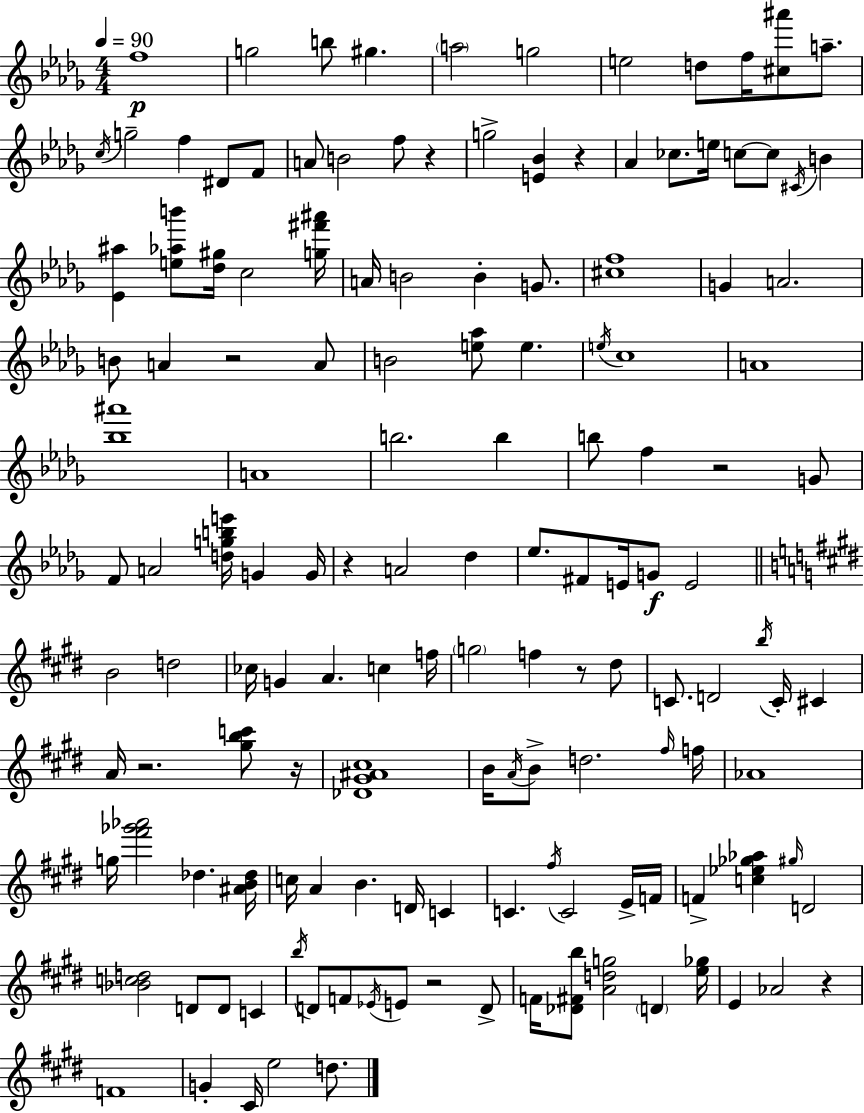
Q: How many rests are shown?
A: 10